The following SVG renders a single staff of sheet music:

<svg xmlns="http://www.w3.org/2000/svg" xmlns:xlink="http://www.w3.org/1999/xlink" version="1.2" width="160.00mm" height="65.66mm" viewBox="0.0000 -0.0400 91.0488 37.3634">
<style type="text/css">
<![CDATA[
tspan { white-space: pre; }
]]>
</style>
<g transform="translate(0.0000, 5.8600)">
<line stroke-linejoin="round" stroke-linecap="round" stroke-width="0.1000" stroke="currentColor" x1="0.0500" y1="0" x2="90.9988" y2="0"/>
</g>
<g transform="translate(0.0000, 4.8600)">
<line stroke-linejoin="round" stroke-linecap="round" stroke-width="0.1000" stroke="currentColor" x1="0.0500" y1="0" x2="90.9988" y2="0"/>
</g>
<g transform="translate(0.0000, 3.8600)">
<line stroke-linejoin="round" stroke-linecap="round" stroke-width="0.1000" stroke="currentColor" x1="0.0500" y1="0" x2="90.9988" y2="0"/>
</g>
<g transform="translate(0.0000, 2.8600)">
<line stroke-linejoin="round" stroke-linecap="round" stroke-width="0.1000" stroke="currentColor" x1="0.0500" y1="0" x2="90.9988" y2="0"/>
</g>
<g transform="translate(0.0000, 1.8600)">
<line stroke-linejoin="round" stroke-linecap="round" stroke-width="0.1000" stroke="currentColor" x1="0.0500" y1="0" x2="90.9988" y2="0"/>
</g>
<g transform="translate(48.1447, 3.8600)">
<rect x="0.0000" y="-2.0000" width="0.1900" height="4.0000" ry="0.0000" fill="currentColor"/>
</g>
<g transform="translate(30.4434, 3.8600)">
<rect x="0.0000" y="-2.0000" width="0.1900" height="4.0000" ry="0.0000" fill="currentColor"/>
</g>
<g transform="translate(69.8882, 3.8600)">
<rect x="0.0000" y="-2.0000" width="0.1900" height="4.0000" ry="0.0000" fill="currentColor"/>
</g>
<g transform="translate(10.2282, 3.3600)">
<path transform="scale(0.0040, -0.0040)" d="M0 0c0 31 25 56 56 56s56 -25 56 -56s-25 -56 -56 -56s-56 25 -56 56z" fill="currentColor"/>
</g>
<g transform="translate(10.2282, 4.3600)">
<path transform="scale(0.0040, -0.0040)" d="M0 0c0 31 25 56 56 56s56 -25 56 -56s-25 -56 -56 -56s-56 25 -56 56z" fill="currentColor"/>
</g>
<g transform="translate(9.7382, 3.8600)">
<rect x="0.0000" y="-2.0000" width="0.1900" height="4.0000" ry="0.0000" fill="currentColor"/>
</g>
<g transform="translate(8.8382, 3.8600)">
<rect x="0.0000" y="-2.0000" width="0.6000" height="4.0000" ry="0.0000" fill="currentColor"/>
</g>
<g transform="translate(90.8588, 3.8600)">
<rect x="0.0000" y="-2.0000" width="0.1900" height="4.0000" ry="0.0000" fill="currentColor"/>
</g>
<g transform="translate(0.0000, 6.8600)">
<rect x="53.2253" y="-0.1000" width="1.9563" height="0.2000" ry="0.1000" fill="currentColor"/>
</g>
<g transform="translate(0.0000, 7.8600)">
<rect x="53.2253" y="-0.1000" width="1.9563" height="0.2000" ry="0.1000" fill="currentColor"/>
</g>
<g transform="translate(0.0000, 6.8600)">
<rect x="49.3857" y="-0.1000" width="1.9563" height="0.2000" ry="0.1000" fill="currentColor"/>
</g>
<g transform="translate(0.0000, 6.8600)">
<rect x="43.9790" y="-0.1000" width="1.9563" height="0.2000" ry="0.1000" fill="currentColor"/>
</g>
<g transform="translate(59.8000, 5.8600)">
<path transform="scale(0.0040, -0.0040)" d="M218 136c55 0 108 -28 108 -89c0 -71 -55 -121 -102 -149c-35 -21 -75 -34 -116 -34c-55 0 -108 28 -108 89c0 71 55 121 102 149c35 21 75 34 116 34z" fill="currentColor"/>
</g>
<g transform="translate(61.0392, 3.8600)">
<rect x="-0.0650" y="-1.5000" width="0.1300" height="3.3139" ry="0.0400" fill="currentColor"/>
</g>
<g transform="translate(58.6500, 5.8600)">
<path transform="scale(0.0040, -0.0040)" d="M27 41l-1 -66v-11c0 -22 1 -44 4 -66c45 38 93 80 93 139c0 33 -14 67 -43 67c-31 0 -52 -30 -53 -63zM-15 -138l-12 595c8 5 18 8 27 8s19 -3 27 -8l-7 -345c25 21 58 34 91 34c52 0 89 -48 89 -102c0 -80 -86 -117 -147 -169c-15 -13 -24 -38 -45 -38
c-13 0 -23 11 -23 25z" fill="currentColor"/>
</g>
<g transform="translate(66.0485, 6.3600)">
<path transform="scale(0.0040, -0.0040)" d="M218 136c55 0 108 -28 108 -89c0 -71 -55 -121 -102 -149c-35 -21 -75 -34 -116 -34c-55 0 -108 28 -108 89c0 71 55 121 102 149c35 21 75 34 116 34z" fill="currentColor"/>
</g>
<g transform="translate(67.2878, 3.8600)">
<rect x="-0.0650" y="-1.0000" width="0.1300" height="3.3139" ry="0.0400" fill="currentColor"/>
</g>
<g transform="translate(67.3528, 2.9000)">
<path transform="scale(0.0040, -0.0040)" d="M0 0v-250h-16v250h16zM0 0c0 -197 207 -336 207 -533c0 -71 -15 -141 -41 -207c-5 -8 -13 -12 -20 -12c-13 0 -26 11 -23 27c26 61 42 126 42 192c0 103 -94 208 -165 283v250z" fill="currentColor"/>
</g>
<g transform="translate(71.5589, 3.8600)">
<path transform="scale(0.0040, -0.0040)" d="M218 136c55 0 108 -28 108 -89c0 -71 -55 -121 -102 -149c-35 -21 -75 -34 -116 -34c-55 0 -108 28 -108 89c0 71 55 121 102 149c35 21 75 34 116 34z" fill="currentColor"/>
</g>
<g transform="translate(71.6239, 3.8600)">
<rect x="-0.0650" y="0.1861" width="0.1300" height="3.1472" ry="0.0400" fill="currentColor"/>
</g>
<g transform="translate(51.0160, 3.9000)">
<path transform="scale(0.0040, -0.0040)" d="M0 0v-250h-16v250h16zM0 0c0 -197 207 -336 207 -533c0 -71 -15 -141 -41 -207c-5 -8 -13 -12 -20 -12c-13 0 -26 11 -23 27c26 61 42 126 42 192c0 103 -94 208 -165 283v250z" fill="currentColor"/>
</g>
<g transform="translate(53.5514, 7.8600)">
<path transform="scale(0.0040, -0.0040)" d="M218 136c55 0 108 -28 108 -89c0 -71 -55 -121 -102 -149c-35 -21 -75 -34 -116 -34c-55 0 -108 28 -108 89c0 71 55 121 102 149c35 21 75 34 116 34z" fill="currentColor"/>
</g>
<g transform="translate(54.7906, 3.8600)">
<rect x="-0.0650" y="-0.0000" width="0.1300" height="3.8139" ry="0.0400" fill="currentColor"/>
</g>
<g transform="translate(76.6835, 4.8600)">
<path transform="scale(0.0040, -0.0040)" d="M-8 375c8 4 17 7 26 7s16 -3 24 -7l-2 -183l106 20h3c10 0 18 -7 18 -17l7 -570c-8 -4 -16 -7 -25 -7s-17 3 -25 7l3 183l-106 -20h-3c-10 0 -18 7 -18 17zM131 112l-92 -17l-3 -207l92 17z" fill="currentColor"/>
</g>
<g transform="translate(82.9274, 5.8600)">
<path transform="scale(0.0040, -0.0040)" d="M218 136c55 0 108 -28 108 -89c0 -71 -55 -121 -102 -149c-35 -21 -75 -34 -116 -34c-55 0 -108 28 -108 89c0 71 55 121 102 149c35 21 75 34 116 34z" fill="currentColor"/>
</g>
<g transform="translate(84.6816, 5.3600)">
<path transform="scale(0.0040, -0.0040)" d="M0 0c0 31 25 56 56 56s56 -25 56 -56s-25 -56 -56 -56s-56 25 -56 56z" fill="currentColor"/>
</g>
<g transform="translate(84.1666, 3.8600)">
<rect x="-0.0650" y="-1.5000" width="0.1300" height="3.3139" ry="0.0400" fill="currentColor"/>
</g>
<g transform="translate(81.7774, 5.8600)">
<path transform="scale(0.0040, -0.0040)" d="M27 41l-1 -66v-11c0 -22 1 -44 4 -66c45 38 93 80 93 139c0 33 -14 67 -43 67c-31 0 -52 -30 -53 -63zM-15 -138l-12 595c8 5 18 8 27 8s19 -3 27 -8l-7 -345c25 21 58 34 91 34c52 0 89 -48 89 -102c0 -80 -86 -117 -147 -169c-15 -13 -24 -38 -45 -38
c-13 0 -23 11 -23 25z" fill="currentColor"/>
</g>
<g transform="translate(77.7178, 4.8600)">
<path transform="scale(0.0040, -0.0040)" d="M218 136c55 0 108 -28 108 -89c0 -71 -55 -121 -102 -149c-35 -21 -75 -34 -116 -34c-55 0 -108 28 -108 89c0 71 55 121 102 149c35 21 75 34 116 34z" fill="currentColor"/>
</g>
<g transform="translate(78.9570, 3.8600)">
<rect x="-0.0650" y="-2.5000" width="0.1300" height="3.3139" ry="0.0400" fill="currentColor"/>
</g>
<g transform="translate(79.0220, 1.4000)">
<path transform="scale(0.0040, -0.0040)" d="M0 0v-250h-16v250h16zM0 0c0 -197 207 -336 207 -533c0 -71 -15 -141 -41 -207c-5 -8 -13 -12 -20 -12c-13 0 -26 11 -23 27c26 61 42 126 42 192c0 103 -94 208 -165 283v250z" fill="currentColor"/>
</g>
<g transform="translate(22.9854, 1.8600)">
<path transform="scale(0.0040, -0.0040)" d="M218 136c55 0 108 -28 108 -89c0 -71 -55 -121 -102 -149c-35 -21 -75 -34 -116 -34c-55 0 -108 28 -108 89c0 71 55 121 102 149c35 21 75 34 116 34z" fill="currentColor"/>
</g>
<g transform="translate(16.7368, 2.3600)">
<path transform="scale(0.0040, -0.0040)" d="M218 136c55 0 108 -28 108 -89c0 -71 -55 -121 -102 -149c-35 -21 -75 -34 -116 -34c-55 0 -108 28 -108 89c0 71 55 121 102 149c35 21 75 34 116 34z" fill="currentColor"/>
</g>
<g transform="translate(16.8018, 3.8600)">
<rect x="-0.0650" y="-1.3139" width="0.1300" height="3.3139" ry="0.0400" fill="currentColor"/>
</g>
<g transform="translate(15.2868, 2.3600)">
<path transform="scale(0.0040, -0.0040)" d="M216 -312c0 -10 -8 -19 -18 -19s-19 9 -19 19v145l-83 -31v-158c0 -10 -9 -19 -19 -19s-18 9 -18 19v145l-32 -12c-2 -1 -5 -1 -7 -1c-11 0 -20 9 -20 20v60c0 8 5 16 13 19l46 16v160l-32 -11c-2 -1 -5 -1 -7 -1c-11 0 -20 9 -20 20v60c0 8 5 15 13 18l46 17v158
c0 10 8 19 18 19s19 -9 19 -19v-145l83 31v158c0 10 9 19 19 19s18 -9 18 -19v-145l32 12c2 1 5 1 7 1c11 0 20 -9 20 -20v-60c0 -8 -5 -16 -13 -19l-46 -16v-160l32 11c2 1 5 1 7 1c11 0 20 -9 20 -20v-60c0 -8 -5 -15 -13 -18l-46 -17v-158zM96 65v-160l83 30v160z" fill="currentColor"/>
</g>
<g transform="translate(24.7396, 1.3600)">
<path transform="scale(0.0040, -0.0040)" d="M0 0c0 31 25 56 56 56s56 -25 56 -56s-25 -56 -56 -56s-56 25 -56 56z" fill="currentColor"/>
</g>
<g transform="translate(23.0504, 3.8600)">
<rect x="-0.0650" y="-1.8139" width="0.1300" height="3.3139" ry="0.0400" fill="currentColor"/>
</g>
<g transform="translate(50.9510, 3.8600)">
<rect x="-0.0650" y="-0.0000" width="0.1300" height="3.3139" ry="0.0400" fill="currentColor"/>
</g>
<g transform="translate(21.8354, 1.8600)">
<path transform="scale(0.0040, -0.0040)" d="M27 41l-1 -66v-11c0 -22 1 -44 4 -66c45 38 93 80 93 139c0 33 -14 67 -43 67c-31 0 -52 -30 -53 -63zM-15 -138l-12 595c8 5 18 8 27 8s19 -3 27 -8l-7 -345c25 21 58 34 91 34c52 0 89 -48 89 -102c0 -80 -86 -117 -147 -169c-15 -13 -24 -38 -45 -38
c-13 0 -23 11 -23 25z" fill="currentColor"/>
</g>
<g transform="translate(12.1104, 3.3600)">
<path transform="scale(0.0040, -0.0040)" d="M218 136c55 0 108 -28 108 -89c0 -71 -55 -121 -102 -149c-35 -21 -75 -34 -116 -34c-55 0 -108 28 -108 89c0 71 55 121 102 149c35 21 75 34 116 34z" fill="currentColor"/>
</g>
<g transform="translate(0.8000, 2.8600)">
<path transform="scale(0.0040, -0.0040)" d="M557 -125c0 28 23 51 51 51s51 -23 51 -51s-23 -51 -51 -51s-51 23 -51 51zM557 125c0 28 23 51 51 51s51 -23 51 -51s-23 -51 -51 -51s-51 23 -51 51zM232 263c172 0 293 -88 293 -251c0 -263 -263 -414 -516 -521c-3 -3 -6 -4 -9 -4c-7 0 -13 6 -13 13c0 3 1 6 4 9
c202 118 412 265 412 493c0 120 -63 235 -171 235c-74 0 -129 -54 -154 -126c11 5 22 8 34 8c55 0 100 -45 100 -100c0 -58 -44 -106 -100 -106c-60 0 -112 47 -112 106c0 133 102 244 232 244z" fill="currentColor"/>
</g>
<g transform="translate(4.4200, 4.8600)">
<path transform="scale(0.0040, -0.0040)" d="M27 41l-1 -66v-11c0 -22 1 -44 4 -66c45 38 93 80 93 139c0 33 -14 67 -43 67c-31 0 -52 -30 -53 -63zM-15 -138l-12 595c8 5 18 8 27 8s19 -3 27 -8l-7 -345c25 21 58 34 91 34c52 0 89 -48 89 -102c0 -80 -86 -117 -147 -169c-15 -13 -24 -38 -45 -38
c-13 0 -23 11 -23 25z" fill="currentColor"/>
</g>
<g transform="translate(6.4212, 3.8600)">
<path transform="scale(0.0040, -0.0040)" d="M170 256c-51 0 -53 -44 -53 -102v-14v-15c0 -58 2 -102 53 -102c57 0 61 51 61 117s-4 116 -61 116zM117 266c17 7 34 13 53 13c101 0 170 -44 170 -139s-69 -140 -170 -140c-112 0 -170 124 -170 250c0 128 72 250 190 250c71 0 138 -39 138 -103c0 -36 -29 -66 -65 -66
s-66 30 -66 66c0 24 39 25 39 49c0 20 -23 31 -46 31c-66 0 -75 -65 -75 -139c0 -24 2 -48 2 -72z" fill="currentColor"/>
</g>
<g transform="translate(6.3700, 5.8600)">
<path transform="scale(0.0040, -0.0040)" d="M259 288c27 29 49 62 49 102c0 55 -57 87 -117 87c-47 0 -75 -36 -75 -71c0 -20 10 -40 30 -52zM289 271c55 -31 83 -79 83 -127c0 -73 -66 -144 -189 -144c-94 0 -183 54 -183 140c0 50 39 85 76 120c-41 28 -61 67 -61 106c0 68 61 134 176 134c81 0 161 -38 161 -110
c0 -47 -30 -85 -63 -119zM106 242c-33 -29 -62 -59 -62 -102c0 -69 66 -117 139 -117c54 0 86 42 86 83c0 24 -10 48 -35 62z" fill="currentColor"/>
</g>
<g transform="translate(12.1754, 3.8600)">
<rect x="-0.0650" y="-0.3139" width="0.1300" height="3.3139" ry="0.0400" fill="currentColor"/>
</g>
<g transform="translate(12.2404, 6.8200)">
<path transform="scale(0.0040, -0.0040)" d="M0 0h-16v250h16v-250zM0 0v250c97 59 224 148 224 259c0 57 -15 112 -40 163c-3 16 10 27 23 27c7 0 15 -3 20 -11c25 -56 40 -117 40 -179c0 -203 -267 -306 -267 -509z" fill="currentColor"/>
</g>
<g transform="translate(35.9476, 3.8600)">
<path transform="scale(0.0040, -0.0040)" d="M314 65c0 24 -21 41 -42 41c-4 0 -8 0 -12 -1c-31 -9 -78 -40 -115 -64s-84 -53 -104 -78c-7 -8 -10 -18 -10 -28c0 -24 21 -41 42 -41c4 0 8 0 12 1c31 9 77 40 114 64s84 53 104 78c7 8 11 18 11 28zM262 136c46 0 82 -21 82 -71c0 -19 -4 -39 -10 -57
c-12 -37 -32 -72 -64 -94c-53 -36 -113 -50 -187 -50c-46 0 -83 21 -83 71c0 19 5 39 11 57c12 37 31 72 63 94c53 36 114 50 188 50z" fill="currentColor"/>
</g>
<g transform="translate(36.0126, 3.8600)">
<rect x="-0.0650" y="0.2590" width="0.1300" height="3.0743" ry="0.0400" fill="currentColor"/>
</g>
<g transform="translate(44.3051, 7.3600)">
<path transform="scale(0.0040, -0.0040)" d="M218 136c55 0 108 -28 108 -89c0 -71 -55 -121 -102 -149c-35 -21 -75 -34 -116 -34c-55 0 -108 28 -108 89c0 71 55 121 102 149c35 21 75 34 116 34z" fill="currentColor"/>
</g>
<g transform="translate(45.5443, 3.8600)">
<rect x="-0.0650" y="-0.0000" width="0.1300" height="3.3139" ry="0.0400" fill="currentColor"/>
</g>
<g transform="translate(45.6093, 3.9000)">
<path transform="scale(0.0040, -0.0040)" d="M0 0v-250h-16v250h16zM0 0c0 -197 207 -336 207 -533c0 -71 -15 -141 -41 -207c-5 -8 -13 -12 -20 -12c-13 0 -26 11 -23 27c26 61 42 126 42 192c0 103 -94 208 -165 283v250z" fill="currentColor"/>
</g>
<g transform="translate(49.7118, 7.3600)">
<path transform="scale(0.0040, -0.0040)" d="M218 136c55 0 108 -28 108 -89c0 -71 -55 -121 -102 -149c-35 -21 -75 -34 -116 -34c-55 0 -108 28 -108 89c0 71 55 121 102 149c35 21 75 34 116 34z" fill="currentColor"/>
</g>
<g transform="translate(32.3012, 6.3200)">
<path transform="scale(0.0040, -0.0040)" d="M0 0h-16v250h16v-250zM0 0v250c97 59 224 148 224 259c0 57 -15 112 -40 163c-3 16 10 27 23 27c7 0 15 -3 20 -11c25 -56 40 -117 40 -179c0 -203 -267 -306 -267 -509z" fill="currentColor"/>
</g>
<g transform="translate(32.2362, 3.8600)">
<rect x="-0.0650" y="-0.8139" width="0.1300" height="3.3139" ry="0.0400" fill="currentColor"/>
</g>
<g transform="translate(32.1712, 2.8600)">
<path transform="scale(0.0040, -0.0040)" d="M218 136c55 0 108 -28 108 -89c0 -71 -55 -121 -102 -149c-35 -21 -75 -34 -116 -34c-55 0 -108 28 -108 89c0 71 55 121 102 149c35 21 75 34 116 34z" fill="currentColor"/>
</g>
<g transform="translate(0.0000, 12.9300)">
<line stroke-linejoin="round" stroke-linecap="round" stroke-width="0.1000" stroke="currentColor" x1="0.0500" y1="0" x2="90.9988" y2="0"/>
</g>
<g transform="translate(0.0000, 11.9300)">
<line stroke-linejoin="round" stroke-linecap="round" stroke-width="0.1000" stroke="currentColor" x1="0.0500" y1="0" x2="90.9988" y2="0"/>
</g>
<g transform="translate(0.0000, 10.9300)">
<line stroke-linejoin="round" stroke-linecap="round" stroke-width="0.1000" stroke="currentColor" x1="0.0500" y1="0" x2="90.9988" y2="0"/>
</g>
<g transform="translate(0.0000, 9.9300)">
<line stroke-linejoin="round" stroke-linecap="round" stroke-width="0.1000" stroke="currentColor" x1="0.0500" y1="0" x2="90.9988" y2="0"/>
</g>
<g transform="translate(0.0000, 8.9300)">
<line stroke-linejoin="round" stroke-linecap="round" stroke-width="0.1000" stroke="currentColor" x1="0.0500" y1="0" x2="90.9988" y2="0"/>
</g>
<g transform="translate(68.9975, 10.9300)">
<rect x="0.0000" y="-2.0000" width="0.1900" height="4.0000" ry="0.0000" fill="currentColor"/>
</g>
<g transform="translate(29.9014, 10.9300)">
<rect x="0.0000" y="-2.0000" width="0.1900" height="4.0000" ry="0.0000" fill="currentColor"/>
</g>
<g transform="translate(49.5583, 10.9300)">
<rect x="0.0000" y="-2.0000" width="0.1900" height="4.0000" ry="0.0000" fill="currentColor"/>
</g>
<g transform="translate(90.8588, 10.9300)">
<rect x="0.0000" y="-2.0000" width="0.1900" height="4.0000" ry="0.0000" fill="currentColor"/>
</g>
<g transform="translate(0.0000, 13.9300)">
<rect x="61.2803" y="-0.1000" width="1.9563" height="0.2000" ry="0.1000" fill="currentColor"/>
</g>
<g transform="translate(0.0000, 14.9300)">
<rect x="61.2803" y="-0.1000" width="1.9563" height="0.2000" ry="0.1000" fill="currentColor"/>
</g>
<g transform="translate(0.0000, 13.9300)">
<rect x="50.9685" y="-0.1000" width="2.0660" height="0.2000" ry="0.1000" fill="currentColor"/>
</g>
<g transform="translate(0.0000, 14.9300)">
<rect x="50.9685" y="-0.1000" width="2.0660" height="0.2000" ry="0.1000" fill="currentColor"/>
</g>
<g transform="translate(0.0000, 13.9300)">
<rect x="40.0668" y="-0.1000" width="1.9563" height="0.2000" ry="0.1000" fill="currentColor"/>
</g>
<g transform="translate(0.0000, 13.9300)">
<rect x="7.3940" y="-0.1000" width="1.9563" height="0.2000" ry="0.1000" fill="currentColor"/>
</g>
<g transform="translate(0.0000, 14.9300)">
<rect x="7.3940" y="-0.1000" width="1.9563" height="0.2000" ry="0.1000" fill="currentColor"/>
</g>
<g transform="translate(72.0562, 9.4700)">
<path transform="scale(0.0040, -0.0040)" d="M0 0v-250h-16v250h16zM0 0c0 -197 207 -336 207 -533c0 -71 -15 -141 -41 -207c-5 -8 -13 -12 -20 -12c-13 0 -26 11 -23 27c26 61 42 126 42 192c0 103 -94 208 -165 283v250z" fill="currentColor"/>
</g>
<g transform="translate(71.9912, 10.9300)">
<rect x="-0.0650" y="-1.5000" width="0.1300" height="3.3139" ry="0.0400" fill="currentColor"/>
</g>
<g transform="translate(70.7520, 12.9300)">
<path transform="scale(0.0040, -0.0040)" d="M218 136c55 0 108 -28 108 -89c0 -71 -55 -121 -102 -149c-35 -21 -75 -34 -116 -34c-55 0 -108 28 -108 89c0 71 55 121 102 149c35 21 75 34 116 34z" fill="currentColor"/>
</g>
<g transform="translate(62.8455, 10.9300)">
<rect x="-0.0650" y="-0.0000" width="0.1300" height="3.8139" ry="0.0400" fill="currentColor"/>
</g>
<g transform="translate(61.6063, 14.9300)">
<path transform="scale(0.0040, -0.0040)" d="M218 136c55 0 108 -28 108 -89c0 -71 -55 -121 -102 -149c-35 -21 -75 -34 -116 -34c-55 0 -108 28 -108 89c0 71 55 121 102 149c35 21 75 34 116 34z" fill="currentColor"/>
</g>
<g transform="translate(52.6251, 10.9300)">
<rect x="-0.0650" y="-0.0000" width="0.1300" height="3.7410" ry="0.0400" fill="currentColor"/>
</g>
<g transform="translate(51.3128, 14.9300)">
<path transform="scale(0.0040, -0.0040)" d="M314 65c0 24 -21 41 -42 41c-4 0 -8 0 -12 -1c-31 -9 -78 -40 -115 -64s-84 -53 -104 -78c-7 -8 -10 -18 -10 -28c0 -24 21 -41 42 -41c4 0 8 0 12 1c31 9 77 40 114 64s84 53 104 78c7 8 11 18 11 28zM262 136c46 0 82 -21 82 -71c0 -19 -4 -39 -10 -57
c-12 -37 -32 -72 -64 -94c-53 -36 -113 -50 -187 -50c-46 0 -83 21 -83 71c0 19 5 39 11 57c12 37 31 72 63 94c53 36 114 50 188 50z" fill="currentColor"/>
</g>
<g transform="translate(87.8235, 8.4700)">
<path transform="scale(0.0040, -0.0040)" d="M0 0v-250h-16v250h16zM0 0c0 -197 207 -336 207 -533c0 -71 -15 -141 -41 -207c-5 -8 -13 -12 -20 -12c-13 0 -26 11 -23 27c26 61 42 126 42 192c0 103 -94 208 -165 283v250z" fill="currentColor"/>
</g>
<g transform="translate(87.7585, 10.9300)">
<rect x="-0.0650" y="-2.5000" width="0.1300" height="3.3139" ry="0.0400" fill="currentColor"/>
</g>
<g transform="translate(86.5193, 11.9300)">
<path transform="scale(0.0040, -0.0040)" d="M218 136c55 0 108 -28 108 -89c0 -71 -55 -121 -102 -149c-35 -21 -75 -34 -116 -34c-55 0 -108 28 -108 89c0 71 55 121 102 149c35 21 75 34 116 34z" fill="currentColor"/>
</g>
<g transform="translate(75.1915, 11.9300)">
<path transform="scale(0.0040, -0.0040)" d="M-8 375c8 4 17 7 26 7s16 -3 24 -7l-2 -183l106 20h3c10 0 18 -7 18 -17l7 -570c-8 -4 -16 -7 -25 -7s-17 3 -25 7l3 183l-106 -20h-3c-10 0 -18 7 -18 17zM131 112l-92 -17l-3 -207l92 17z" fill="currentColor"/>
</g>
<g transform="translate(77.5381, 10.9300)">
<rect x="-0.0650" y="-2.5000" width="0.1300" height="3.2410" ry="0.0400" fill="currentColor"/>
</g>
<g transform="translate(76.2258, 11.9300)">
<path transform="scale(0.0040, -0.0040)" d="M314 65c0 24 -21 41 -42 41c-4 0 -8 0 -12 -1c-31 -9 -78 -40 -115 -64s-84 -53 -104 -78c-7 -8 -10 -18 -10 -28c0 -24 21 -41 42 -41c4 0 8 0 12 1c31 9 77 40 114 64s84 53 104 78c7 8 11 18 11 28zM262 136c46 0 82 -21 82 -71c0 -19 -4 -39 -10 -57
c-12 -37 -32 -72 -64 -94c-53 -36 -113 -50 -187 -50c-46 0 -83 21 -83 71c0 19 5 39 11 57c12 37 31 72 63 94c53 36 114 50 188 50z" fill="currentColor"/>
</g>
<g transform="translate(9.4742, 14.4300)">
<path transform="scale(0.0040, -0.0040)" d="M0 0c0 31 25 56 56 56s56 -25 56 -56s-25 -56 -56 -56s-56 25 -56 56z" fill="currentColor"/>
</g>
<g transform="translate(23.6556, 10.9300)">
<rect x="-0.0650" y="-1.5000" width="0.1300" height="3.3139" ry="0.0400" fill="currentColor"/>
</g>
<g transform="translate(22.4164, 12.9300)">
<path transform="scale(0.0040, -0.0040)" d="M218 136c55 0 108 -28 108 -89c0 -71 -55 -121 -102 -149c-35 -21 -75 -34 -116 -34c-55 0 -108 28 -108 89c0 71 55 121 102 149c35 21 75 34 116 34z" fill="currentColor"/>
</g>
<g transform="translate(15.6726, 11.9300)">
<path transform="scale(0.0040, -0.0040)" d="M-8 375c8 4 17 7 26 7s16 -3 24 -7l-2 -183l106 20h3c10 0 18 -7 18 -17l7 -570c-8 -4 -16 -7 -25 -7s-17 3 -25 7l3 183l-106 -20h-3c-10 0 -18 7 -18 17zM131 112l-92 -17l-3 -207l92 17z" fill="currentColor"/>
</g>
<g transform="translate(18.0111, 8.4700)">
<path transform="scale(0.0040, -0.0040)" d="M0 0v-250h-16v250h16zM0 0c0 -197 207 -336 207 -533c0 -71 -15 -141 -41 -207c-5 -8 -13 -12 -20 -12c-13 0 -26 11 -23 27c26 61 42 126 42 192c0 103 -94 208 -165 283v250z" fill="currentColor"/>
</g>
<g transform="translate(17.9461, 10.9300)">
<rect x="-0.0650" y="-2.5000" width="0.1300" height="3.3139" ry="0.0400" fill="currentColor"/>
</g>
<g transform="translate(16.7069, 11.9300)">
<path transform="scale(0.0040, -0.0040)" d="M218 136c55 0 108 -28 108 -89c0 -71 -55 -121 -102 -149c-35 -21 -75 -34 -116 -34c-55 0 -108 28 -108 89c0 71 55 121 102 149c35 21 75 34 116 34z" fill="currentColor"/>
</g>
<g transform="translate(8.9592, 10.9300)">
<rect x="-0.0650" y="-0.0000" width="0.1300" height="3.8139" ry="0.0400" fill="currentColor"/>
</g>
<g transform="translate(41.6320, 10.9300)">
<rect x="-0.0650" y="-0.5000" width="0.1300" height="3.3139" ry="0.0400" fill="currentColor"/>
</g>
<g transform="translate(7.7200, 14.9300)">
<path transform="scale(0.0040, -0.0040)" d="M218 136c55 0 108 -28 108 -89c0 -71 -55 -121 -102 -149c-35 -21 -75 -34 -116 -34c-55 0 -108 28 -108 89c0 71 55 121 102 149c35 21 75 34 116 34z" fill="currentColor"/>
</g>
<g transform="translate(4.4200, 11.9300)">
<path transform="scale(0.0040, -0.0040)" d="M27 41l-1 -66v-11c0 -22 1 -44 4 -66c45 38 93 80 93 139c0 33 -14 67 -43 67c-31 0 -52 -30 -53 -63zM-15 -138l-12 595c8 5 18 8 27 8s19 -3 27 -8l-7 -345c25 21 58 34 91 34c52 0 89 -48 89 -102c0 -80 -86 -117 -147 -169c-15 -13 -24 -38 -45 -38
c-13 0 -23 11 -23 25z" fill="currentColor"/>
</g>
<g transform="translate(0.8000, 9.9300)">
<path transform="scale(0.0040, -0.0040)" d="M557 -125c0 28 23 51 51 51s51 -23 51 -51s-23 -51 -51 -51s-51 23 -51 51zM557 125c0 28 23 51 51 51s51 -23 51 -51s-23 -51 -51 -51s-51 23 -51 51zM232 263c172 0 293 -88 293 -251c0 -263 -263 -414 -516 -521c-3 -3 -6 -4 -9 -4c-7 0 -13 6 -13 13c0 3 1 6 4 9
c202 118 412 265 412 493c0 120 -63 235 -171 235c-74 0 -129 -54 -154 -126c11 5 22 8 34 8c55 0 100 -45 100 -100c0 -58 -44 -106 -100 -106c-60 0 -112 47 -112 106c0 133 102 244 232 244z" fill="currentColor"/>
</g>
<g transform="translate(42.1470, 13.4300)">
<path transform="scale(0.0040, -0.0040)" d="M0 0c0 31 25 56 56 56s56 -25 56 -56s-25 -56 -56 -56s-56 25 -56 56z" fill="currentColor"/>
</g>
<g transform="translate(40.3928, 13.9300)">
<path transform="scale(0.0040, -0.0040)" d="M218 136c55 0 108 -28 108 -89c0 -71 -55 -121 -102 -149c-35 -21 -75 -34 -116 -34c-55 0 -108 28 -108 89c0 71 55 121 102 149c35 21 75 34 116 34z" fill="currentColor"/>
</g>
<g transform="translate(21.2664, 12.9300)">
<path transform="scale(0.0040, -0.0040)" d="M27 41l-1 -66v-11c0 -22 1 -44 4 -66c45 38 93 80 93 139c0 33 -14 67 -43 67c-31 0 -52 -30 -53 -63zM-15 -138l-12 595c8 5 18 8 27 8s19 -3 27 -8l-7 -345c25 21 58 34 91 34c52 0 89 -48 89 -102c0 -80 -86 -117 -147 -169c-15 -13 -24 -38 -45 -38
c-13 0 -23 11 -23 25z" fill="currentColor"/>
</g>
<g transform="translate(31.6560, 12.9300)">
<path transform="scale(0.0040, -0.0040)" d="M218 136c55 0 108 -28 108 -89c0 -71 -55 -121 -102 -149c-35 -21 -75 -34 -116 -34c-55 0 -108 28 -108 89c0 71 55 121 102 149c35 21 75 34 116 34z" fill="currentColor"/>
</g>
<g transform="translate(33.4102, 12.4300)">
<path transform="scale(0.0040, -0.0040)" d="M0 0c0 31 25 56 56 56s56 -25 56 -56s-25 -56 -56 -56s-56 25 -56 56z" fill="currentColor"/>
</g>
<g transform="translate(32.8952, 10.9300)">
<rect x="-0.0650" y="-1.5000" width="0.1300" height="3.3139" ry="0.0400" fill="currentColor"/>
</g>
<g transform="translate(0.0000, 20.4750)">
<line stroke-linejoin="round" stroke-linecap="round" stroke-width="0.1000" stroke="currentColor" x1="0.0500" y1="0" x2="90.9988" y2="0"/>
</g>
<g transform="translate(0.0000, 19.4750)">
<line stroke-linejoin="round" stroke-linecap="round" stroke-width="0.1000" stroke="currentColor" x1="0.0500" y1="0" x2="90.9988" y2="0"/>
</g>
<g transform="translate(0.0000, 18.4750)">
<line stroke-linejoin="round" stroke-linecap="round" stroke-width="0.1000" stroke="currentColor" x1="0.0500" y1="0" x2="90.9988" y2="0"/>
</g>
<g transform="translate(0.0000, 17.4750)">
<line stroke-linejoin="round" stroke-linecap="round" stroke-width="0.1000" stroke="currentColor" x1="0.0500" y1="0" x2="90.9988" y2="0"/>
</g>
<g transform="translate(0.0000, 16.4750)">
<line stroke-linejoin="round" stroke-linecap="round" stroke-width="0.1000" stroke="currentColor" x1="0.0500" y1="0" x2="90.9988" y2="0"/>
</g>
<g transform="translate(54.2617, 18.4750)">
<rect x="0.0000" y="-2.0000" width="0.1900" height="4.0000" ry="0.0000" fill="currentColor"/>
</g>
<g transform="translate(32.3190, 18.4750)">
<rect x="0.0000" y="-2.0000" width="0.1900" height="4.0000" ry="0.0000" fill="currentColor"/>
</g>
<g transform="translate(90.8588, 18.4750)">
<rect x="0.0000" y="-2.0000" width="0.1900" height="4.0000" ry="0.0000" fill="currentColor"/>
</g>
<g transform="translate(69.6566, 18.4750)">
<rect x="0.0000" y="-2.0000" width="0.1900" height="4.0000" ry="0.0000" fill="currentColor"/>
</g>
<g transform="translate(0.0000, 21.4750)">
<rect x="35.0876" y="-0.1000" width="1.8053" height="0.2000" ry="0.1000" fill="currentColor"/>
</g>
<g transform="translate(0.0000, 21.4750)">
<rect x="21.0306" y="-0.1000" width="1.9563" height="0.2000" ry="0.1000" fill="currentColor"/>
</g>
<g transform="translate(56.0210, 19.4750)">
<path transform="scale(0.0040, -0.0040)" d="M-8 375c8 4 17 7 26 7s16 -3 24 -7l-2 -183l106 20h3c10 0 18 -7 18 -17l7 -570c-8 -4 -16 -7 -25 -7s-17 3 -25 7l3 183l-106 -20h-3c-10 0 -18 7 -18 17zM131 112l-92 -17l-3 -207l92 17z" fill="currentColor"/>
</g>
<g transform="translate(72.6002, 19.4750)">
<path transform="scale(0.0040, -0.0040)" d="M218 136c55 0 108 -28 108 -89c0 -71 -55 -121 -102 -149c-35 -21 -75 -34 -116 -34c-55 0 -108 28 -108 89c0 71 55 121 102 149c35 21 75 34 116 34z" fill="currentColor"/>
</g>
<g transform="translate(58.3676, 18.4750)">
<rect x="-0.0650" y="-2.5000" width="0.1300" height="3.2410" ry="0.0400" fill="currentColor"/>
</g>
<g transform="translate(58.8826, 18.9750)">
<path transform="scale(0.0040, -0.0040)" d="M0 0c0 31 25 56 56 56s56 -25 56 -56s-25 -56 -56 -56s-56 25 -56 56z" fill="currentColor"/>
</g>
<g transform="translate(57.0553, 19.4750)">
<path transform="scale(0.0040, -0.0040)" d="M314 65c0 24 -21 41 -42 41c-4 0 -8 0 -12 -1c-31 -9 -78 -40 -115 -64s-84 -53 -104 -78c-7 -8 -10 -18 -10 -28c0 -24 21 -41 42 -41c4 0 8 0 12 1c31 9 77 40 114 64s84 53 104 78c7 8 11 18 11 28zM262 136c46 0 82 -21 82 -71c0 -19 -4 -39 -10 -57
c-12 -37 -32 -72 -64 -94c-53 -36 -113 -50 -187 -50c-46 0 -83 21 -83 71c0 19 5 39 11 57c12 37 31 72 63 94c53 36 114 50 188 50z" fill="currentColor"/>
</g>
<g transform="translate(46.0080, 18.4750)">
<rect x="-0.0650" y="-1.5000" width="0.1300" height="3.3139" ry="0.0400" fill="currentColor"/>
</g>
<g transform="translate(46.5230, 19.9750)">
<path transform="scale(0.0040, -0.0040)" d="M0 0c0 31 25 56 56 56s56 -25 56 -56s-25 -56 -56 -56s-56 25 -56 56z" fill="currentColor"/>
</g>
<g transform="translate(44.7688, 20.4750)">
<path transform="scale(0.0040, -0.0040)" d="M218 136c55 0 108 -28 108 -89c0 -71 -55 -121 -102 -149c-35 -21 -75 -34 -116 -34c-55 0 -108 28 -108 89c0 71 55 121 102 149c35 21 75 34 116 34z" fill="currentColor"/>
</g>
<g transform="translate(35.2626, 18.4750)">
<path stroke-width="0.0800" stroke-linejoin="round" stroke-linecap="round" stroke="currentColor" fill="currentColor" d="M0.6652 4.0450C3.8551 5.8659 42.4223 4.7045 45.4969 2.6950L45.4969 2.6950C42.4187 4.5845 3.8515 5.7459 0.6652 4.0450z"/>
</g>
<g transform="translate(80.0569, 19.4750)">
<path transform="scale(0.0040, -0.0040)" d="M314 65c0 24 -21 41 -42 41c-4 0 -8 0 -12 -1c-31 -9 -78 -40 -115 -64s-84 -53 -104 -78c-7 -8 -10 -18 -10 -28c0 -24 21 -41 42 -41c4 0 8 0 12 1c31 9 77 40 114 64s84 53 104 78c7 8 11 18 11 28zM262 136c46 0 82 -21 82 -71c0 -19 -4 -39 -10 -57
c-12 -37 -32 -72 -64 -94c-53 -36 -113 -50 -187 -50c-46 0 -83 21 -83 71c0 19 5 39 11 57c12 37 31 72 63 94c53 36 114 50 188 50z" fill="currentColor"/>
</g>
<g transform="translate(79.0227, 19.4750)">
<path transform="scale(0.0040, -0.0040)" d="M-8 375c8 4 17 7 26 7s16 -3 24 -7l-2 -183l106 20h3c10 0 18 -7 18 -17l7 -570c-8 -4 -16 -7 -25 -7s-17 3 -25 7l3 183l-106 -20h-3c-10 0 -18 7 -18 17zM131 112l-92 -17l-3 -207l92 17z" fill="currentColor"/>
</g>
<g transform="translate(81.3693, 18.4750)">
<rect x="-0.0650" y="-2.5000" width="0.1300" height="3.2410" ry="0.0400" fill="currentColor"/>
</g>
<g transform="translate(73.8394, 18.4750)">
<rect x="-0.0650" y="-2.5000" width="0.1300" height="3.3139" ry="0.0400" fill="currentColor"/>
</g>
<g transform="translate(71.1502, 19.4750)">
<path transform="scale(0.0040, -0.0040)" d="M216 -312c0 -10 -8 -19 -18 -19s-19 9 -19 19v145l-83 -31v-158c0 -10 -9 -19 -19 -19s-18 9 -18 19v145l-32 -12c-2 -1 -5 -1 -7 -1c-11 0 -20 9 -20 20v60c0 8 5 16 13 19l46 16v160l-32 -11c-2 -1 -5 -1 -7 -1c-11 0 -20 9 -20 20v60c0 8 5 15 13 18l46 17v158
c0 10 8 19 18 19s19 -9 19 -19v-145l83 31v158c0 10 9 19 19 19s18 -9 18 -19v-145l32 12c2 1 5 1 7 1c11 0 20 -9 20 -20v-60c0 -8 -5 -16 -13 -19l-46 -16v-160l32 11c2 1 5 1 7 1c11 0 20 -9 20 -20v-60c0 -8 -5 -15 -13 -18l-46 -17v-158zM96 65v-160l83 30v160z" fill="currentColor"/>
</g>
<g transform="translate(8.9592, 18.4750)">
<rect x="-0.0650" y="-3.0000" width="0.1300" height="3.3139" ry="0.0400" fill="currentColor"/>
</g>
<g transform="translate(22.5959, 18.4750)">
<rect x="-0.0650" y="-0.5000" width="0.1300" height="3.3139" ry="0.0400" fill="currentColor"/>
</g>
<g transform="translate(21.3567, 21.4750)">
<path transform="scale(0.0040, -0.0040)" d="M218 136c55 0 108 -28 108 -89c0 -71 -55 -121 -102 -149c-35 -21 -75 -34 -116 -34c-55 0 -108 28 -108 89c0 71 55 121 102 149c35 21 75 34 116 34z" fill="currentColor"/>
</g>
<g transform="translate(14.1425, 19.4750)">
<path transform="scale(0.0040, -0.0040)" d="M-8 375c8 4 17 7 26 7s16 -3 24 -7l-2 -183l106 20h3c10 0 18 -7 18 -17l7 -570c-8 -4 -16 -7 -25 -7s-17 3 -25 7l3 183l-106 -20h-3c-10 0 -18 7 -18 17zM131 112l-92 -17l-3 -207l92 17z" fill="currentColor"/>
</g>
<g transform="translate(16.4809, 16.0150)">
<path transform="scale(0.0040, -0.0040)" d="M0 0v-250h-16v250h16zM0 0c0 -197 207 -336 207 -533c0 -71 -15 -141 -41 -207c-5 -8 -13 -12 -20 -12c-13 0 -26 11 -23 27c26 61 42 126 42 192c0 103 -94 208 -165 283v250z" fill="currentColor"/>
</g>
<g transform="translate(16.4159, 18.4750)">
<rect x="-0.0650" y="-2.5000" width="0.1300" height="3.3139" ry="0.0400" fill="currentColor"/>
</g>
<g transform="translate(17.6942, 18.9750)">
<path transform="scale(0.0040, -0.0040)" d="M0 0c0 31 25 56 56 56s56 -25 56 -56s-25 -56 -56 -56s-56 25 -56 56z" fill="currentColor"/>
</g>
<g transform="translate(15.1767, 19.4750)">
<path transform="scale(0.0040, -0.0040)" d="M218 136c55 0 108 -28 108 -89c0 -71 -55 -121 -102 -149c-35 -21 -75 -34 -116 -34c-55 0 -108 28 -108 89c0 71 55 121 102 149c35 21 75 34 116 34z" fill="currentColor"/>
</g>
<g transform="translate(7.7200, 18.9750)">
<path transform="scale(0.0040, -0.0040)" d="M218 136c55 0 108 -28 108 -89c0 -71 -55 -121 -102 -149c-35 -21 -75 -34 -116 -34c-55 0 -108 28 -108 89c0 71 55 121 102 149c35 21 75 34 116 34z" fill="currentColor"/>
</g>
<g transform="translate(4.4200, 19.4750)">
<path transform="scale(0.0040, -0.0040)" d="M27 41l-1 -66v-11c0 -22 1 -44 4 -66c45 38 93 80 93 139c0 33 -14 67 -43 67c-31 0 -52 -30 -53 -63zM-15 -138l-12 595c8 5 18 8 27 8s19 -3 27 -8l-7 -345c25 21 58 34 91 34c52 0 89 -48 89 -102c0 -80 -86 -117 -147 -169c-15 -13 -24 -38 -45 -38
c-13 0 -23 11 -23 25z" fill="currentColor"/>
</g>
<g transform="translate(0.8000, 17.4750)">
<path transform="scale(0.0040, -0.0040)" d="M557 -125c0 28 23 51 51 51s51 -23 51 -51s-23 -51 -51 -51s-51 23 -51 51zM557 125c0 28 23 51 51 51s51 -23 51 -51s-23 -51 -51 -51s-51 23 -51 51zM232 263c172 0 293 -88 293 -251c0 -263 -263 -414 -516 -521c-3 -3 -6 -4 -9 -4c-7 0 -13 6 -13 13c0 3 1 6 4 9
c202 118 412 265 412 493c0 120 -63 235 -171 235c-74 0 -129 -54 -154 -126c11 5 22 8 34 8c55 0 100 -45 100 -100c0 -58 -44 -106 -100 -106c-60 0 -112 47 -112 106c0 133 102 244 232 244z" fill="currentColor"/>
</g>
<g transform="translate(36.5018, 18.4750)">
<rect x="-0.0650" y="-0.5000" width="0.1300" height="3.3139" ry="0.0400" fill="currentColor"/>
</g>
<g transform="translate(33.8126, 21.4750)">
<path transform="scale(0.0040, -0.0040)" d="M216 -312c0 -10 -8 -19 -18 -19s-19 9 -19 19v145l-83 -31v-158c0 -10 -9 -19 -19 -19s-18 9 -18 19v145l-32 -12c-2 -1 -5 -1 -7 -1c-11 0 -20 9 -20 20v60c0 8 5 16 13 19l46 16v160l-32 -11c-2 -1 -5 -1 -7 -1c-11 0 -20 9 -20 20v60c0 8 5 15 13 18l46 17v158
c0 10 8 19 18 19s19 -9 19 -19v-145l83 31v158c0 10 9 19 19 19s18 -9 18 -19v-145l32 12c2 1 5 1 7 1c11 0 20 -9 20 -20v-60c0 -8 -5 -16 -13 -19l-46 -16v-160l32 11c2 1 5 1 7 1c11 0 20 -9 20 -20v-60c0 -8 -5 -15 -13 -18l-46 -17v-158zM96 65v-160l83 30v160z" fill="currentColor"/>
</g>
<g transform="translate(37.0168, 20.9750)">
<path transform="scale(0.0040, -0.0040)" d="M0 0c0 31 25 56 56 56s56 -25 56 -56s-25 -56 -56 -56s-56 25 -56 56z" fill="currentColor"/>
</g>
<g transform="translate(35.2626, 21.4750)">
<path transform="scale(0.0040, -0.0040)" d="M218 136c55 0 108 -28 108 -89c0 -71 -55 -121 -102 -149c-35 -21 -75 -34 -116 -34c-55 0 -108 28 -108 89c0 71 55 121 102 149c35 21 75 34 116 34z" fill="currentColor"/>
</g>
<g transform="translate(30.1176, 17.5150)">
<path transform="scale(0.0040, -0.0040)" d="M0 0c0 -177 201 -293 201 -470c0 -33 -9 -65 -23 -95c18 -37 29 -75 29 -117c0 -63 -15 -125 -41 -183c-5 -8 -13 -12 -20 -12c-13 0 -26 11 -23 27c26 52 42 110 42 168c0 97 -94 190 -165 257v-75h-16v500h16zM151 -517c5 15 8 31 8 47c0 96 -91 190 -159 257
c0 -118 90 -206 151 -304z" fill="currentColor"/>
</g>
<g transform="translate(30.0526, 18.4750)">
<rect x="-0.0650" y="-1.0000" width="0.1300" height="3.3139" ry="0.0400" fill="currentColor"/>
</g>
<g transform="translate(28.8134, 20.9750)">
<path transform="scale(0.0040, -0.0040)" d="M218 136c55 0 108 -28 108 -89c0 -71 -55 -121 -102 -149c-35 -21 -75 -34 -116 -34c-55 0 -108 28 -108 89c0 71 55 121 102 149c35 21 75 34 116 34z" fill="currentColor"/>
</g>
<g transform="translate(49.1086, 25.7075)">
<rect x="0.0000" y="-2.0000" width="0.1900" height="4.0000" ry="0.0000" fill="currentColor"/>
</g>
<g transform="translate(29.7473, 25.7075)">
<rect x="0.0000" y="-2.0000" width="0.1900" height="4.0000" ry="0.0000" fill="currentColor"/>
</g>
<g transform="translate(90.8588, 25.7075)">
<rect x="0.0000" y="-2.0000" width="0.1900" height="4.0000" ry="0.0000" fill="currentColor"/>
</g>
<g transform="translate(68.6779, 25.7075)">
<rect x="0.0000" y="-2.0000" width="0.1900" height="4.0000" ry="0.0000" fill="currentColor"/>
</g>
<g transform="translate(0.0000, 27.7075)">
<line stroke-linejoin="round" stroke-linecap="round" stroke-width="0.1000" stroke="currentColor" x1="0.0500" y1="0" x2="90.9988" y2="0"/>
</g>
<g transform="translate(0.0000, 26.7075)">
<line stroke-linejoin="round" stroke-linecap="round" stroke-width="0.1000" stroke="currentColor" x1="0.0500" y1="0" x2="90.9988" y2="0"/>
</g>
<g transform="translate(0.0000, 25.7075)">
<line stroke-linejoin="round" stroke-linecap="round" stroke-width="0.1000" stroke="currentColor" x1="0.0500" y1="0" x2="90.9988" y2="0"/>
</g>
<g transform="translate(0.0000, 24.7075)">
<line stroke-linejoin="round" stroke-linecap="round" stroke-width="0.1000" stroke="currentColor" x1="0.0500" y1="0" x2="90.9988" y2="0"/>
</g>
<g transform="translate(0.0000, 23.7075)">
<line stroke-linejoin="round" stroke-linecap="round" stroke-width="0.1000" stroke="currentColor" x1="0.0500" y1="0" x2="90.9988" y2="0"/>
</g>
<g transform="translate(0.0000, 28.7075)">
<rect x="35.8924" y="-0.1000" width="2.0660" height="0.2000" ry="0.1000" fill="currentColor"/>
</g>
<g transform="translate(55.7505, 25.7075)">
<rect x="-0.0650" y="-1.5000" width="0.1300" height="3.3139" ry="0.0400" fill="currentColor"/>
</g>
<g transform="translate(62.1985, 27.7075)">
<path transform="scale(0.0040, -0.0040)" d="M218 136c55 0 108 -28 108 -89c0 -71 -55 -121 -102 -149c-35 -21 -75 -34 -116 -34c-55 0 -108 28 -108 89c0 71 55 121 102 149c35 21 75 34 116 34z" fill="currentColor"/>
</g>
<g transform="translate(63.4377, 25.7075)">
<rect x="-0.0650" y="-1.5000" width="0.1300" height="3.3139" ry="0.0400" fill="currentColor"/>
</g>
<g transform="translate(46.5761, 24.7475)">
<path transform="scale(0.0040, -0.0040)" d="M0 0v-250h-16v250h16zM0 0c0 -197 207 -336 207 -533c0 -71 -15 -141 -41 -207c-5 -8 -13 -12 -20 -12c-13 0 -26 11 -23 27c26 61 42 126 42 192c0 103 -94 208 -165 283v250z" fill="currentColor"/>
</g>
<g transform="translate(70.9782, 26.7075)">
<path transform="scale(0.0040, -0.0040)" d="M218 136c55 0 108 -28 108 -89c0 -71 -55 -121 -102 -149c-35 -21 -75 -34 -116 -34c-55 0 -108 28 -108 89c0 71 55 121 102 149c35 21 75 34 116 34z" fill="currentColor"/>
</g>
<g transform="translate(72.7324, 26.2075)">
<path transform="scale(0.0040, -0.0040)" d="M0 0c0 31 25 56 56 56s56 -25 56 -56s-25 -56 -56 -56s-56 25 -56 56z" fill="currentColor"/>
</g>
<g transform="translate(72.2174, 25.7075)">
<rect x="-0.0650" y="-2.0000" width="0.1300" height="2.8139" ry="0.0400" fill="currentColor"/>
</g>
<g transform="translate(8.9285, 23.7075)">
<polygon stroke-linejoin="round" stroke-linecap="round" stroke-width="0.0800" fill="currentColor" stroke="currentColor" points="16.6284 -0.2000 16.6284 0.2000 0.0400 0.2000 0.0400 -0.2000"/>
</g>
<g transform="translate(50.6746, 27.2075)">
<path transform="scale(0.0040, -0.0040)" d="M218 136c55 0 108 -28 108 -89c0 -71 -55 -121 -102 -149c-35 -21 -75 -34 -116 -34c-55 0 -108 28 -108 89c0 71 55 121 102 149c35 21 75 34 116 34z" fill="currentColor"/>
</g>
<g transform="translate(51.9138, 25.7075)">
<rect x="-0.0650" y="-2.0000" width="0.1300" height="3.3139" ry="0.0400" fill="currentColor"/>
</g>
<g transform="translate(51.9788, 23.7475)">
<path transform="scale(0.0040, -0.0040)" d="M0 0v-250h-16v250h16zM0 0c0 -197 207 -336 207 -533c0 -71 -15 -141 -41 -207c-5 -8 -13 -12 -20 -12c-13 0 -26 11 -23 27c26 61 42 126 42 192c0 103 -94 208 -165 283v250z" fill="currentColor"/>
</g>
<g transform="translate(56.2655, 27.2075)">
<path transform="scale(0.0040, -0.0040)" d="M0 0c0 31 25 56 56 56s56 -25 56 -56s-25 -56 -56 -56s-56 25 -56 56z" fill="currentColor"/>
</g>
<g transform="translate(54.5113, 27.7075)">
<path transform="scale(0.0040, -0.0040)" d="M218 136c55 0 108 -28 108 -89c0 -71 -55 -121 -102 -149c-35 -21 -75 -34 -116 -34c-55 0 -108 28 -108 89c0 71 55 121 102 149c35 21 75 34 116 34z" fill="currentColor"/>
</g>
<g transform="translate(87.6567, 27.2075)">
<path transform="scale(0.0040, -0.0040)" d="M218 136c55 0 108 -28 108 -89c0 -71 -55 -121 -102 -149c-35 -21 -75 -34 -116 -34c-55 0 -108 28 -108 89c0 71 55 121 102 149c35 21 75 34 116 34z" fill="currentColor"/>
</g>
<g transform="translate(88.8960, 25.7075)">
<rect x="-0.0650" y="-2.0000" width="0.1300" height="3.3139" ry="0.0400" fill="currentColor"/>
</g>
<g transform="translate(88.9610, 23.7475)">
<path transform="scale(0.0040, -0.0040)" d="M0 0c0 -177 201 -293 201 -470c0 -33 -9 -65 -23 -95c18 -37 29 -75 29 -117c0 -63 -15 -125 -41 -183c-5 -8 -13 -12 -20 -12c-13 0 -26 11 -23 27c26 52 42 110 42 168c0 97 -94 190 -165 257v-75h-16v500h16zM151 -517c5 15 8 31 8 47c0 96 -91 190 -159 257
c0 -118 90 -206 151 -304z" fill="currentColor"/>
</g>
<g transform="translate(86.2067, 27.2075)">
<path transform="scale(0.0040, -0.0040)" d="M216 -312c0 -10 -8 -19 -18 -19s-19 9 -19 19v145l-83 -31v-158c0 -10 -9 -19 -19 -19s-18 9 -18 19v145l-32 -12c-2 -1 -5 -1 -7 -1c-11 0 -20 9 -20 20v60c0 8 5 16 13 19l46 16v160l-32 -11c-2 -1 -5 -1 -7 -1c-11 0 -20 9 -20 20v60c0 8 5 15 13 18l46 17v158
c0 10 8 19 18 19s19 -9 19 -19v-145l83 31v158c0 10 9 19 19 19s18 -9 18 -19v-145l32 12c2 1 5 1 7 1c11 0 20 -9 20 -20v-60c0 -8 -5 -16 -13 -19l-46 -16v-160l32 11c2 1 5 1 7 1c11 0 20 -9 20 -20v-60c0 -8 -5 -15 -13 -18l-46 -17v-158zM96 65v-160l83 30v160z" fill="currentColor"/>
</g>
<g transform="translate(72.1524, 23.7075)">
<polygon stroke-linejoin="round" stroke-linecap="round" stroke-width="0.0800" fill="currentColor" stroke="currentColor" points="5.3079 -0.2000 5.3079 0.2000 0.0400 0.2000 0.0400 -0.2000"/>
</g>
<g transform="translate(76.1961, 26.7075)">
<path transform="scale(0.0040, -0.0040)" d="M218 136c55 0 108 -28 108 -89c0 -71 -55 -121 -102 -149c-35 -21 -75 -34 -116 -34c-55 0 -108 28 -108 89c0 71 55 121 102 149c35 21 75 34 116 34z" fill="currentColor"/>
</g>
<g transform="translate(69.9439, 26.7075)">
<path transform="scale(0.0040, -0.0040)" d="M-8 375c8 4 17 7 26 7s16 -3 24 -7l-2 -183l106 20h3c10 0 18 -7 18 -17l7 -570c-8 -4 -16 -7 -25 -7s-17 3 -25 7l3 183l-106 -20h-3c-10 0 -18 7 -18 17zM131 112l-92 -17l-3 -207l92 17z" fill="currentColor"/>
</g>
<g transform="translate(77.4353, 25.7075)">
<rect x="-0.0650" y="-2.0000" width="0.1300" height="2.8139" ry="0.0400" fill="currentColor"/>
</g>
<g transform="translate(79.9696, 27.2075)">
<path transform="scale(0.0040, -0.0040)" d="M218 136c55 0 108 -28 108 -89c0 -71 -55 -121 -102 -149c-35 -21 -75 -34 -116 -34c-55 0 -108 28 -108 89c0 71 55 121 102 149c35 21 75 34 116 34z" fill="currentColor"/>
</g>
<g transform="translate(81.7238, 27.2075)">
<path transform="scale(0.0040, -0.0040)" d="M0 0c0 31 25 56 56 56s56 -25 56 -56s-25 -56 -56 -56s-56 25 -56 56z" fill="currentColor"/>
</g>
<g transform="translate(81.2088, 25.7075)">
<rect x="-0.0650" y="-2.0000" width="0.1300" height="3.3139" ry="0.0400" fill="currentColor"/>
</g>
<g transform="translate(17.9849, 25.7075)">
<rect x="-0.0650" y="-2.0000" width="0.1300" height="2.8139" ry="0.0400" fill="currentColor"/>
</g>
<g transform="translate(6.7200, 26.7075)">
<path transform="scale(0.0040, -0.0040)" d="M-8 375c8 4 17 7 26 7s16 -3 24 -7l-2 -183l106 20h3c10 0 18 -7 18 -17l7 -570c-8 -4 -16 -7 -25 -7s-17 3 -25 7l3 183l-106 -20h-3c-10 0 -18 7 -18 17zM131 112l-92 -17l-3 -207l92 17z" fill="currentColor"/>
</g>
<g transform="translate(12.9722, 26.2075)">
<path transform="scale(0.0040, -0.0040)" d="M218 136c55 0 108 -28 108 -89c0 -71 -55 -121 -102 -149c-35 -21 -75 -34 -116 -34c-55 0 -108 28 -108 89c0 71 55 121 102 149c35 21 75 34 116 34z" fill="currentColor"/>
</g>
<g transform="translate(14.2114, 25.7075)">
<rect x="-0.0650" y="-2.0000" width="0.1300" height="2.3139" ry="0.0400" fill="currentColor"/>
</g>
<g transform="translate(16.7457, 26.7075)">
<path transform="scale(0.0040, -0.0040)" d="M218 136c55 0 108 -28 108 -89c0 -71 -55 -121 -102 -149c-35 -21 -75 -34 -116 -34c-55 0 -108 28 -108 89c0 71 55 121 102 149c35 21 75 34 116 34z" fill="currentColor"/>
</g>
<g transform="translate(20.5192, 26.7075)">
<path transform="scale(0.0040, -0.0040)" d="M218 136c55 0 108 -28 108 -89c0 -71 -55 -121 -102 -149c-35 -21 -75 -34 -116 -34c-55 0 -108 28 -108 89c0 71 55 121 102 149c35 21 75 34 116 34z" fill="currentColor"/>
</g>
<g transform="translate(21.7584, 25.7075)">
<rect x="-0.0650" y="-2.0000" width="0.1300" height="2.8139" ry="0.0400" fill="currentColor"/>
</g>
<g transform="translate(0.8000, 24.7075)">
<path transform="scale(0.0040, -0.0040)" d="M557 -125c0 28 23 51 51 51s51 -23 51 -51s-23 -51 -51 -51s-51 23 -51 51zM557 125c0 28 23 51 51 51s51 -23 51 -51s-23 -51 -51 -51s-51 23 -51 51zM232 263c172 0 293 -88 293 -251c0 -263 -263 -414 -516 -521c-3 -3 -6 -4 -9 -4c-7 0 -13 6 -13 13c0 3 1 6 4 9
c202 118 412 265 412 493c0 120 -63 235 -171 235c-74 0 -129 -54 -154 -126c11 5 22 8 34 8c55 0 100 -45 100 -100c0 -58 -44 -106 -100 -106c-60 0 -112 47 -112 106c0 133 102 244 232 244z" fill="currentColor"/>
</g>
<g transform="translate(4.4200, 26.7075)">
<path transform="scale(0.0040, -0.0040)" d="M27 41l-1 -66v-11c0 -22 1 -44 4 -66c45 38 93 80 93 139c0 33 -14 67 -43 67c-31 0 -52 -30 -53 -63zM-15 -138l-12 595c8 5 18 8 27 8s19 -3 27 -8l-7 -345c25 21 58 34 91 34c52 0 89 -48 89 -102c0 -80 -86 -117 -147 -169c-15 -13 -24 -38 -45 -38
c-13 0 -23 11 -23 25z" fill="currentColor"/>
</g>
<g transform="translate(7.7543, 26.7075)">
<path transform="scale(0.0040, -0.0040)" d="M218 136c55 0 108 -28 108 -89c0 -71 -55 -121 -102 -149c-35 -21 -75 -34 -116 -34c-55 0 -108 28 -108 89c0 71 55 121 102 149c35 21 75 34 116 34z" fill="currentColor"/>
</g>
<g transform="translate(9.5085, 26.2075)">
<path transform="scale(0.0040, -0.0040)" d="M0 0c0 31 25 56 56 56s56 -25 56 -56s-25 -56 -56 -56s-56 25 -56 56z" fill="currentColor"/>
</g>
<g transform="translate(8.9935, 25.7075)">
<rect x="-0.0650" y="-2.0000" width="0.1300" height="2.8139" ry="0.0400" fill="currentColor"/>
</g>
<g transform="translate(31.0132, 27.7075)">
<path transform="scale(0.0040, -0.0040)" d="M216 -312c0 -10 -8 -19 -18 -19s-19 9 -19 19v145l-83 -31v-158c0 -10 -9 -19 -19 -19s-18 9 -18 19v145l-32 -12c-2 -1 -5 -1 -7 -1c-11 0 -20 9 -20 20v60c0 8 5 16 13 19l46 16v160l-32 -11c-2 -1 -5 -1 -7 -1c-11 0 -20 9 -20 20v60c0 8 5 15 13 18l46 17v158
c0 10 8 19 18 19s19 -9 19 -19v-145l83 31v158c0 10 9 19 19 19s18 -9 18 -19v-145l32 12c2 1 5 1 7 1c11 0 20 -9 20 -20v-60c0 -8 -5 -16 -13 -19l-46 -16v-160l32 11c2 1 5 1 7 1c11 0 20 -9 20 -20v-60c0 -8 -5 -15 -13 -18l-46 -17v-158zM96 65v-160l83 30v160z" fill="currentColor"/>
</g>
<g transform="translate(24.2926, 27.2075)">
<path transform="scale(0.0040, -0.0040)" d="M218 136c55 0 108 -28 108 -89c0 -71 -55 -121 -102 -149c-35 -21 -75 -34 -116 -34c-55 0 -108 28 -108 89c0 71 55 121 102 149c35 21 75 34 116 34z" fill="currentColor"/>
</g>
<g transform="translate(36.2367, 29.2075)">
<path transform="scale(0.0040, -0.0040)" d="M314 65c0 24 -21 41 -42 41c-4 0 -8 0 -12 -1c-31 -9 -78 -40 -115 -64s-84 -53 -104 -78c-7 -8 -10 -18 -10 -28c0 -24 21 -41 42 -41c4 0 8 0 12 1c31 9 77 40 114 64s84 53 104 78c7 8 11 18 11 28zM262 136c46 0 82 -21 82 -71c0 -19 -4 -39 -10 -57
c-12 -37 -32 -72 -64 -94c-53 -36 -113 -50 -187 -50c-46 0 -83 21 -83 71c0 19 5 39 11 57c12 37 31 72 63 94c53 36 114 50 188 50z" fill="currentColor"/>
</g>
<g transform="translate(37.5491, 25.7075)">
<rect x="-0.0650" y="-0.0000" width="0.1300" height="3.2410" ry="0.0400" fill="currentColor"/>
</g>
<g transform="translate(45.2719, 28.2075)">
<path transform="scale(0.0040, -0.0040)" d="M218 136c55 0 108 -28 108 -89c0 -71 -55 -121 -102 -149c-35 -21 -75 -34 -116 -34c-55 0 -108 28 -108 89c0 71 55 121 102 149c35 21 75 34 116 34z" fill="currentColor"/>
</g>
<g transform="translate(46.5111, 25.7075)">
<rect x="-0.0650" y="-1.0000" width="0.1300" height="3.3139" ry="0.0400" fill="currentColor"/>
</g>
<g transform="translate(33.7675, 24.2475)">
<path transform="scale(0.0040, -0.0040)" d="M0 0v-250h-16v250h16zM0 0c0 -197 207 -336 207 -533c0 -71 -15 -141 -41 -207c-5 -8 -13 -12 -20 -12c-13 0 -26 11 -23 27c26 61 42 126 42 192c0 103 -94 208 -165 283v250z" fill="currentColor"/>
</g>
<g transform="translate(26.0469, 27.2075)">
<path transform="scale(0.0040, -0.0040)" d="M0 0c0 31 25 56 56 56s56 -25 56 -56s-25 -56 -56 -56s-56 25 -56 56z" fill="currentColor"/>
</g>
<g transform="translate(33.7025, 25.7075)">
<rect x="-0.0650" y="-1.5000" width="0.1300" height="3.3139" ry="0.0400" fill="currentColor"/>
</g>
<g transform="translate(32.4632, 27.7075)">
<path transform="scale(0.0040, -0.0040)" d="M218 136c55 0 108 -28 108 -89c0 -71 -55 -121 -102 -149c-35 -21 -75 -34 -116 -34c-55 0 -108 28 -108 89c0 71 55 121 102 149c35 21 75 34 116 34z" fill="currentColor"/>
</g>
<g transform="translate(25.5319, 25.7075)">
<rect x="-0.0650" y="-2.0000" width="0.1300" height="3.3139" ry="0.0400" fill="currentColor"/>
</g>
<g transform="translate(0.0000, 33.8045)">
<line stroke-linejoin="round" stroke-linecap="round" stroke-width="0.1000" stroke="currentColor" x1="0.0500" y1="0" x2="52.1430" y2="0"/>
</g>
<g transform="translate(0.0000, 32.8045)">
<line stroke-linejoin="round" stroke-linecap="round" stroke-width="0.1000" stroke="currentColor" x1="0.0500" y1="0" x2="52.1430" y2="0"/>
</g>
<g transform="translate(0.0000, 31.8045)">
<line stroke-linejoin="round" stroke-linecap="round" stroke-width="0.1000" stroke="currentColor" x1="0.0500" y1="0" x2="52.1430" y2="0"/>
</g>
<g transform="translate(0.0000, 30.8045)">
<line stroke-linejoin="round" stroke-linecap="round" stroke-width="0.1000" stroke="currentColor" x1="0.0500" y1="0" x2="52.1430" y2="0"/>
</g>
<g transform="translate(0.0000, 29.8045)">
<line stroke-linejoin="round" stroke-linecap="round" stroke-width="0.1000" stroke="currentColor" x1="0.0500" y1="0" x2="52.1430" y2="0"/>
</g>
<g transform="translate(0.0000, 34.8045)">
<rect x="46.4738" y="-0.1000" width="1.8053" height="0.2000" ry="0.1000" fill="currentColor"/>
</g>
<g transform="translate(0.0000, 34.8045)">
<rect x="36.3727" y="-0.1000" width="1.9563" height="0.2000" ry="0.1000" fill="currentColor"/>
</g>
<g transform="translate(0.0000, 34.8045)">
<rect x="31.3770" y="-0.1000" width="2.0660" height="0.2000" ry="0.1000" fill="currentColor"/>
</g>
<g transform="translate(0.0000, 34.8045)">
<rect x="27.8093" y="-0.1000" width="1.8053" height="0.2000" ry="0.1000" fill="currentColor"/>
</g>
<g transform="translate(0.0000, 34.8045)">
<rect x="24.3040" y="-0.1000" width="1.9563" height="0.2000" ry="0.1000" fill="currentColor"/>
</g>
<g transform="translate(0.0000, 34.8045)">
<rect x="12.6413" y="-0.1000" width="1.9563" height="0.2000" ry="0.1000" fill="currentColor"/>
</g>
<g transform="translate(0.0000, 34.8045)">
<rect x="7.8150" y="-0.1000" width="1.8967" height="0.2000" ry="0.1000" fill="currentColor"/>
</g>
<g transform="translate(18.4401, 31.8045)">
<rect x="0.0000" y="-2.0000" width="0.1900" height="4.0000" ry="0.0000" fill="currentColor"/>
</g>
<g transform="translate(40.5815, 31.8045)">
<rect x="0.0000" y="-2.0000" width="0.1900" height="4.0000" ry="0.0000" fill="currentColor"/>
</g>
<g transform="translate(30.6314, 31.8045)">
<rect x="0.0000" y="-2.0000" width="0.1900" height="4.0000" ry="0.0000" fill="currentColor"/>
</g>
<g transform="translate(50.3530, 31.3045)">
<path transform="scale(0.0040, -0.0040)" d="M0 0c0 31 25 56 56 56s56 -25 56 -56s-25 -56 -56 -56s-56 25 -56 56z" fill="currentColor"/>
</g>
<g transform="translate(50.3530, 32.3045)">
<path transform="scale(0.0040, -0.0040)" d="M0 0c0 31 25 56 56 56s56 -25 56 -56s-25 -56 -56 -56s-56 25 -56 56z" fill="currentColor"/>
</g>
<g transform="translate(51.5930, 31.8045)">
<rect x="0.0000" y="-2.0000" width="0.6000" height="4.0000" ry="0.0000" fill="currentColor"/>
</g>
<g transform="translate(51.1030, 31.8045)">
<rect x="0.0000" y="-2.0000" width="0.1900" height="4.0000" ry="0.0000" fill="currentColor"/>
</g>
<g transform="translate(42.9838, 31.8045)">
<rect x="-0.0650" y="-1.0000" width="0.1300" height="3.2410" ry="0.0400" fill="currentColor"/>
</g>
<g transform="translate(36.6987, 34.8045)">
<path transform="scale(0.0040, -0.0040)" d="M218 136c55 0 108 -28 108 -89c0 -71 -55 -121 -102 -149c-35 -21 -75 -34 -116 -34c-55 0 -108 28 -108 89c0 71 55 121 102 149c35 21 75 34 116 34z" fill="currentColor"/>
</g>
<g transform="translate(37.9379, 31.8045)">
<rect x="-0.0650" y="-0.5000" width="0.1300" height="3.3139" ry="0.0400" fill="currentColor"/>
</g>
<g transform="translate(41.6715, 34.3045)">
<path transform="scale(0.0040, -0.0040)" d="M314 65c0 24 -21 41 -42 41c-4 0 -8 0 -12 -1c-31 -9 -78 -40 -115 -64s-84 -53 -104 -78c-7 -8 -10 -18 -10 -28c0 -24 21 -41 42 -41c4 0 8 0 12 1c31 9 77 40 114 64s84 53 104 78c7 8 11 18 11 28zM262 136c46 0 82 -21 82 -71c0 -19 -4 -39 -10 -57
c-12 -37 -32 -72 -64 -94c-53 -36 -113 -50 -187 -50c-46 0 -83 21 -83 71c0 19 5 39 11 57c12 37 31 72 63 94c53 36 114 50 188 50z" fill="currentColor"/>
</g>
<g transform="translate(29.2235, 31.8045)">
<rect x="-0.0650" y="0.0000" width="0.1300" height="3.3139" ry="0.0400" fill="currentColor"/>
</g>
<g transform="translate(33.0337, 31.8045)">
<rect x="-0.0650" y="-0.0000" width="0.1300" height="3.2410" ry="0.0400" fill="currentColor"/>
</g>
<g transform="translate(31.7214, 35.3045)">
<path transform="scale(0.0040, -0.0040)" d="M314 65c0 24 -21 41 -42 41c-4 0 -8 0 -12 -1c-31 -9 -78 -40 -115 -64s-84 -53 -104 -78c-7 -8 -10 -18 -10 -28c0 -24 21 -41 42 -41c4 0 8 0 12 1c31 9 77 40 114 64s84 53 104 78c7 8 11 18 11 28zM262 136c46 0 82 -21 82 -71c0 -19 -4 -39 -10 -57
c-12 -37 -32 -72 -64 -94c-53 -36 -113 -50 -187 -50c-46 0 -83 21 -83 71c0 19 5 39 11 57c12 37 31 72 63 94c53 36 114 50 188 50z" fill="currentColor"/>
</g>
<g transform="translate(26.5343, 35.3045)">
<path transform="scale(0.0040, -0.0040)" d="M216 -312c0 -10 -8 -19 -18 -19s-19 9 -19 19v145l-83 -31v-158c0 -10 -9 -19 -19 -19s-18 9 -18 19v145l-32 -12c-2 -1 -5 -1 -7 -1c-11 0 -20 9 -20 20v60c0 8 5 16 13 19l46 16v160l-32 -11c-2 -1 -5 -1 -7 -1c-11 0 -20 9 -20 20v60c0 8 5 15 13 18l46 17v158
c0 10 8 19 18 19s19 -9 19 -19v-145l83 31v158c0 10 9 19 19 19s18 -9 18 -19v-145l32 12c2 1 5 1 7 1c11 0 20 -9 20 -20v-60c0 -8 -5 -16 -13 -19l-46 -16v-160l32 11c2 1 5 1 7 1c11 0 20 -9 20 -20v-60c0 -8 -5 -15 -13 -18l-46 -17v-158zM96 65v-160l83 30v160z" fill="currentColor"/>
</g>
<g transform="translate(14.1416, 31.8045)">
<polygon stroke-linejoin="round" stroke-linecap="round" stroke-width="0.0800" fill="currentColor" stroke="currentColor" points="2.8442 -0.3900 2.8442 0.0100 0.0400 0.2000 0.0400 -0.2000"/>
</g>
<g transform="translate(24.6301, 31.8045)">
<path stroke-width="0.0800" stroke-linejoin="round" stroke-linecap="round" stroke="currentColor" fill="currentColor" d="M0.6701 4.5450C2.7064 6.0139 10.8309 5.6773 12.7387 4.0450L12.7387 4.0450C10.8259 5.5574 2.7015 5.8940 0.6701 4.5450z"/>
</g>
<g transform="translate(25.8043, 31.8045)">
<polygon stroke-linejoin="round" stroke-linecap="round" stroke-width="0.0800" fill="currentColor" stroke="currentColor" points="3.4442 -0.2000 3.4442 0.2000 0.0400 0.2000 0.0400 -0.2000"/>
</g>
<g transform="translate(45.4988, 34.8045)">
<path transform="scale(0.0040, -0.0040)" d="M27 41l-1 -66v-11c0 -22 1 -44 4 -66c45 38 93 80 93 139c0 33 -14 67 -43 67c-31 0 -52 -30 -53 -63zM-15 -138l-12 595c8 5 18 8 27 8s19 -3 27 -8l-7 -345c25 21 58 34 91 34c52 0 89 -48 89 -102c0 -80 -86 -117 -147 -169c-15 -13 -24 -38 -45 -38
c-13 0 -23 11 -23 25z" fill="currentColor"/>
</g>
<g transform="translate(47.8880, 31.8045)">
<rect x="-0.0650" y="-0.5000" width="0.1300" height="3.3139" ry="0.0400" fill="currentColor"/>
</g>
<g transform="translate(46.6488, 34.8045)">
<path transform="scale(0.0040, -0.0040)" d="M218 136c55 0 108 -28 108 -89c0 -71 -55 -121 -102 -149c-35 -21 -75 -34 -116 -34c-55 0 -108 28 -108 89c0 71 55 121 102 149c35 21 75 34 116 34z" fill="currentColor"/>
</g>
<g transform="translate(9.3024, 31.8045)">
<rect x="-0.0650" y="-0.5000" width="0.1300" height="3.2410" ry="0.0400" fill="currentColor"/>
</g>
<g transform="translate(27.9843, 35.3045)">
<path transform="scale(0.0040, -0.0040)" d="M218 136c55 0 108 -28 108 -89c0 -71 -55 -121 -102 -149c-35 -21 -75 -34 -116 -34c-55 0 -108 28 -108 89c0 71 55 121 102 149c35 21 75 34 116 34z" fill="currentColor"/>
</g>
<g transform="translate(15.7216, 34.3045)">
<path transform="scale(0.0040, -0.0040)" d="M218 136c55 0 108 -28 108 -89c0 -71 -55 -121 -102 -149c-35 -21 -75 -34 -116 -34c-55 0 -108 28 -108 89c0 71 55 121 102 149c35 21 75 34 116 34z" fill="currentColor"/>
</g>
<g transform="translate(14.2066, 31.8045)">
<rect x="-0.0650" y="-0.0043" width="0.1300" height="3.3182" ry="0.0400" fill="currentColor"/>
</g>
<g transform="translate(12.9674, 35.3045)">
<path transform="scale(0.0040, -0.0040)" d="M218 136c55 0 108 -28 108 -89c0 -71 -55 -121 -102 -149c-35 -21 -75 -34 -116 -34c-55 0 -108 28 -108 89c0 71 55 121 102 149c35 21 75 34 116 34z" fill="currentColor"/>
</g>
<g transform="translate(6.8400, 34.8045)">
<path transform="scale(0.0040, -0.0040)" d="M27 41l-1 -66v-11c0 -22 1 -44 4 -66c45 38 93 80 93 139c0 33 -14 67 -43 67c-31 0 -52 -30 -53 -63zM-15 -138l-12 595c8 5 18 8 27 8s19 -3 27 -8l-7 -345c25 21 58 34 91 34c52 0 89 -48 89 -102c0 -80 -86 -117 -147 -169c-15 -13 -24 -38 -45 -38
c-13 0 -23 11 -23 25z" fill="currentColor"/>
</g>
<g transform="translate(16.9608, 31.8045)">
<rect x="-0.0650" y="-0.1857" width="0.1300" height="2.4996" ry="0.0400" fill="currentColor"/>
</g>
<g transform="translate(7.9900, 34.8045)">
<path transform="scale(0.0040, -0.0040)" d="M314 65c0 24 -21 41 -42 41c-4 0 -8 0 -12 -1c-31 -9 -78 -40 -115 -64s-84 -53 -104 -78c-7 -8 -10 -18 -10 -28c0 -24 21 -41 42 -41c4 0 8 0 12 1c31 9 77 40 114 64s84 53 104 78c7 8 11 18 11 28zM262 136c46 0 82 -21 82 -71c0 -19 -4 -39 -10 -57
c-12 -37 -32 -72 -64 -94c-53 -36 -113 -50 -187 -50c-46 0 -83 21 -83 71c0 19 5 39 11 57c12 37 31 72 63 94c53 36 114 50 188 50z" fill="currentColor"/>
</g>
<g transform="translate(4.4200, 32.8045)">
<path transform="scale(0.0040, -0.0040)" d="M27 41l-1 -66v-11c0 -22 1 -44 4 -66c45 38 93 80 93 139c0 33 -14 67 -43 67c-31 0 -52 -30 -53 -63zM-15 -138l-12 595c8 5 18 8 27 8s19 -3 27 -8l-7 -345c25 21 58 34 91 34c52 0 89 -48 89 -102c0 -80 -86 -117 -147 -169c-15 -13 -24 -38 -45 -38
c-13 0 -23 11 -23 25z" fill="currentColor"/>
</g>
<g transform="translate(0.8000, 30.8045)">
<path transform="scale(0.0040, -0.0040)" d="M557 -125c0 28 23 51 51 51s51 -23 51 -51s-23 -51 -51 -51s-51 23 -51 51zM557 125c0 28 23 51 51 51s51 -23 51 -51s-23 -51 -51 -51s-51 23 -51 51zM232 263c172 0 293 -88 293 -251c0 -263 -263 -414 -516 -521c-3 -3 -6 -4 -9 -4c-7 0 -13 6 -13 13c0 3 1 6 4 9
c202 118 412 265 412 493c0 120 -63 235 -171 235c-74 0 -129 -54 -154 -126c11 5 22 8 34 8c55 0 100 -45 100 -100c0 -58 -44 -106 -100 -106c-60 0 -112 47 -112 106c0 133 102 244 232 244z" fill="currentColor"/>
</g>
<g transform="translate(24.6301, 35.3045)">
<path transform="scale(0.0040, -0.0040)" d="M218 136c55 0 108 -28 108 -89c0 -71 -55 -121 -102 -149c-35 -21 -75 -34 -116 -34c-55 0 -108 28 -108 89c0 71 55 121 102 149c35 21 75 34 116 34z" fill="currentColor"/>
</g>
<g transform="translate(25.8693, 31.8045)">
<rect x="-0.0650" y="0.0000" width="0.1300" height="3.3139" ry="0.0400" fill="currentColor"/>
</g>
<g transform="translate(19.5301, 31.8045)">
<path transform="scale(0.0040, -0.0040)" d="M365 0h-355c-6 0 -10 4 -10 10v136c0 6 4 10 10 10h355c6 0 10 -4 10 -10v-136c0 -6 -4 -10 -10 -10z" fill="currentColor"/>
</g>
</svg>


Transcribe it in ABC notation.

X:1
T:
M:6/8
L:1/8
K:F clef=bass
|: E, ^G,2 _A,3 | F, D,4 D,, | D,, C,,2 _G,,2 F,, | D,2 =B,, _G,,3 |
C,,3 =B,, _G,,2 | G,,3 E,,3 | C,,4 C,,2 | G,, =B,,4 =B,, |
C,2 =B,,3/2 E,,2 F,,/2 | (^E,,3 G,,3 | =B,,6 | ^B,,2 =B,,4) |
=B,,3/2 C, =B,, =B,, A,,3/2 | ^G,, D,,4 F,, | A,, G,,3 G,,2 | =B,,3/2 =B,, A,,3 ^A,,/2 |
_E,,4 D,, F,, | z4 (D,, ^D,, | D,,4 E,,2) | F,,4 _E,,2 :|